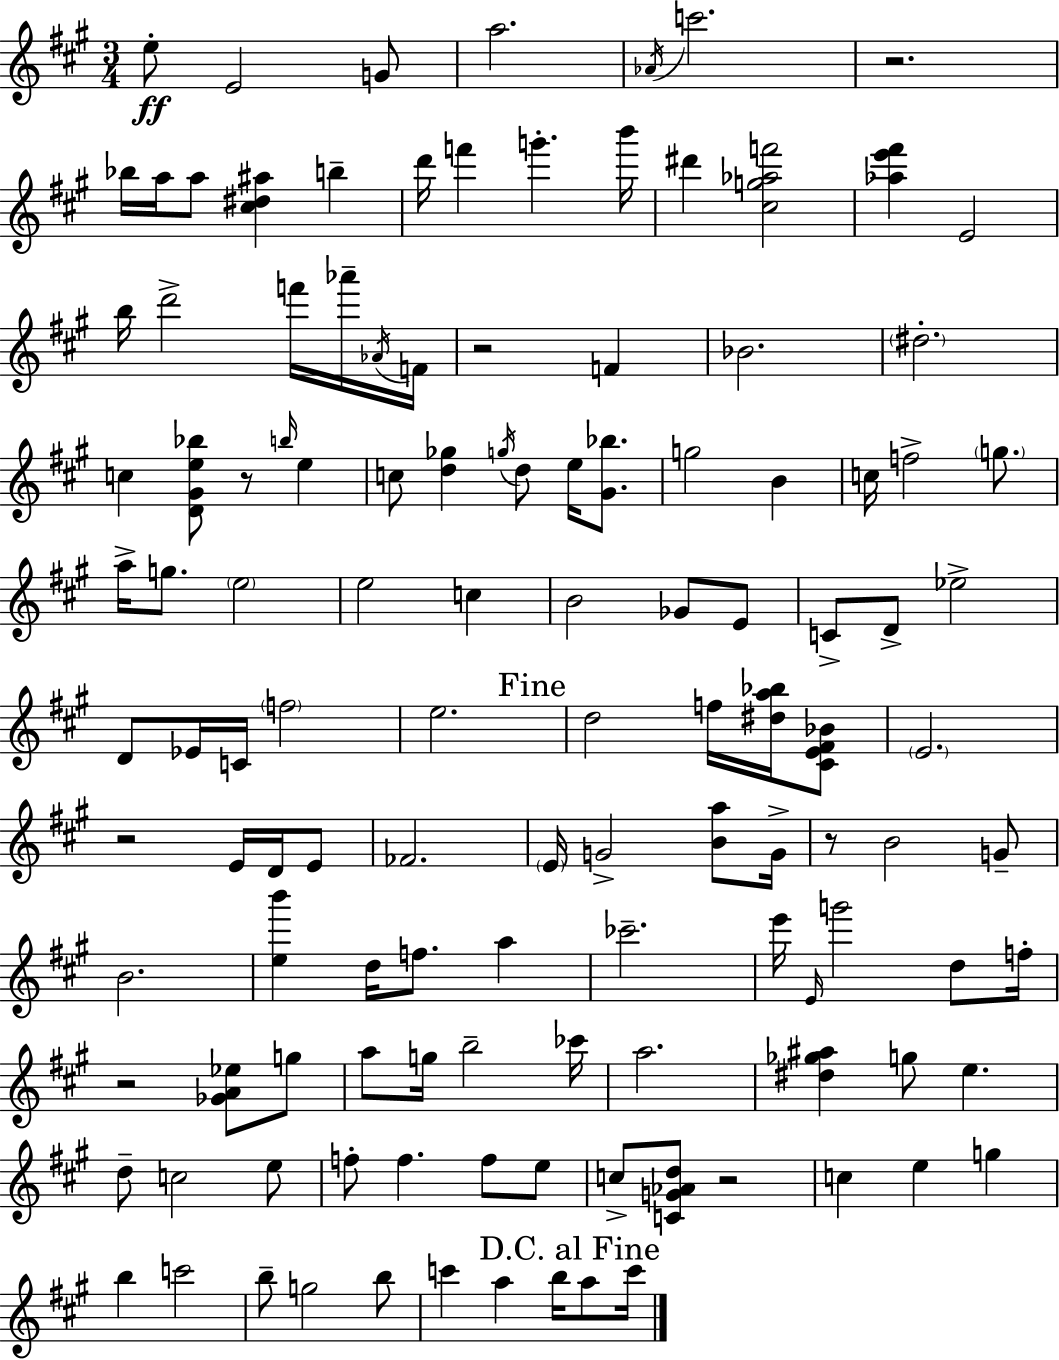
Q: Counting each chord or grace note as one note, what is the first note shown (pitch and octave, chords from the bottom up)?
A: E5